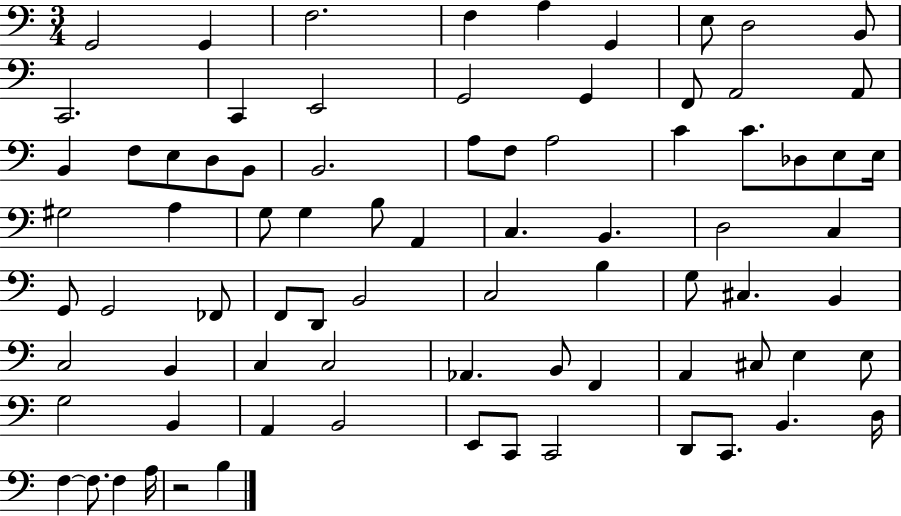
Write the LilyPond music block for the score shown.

{
  \clef bass
  \numericTimeSignature
  \time 3/4
  \key c \major
  g,2 g,4 | f2. | f4 a4 g,4 | e8 d2 b,8 | \break c,2. | c,4 e,2 | g,2 g,4 | f,8 a,2 a,8 | \break b,4 f8 e8 d8 b,8 | b,2. | a8 f8 a2 | c'4 c'8. des8 e8 e16 | \break gis2 a4 | g8 g4 b8 a,4 | c4. b,4. | d2 c4 | \break g,8 g,2 fes,8 | f,8 d,8 b,2 | c2 b4 | g8 cis4. b,4 | \break c2 b,4 | c4 c2 | aes,4. b,8 f,4 | a,4 cis8 e4 e8 | \break g2 b,4 | a,4 b,2 | e,8 c,8 c,2 | d,8 c,8. b,4. d16 | \break f4~ f8. f4 a16 | r2 b4 | \bar "|."
}